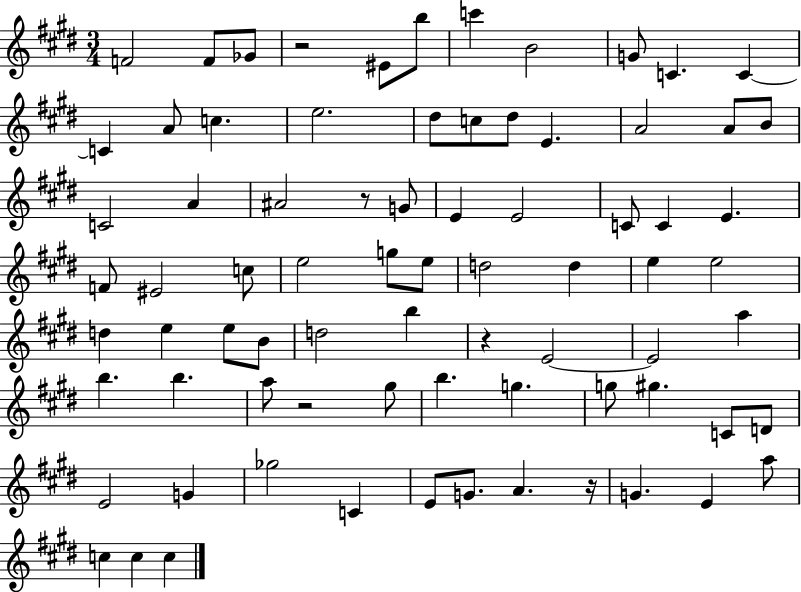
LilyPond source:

{
  \clef treble
  \numericTimeSignature
  \time 3/4
  \key e \major
  f'2 f'8 ges'8 | r2 eis'8 b''8 | c'''4 b'2 | g'8 c'4. c'4~ | \break c'4 a'8 c''4. | e''2. | dis''8 c''8 dis''8 e'4. | a'2 a'8 b'8 | \break c'2 a'4 | ais'2 r8 g'8 | e'4 e'2 | c'8 c'4 e'4. | \break f'8 eis'2 c''8 | e''2 g''8 e''8 | d''2 d''4 | e''4 e''2 | \break d''4 e''4 e''8 b'8 | d''2 b''4 | r4 e'2~ | e'2 a''4 | \break b''4. b''4. | a''8 r2 gis''8 | b''4. g''4. | g''8 gis''4. c'8 d'8 | \break e'2 g'4 | ges''2 c'4 | e'8 g'8. a'4. r16 | g'4. e'4 a''8 | \break c''4 c''4 c''4 | \bar "|."
}